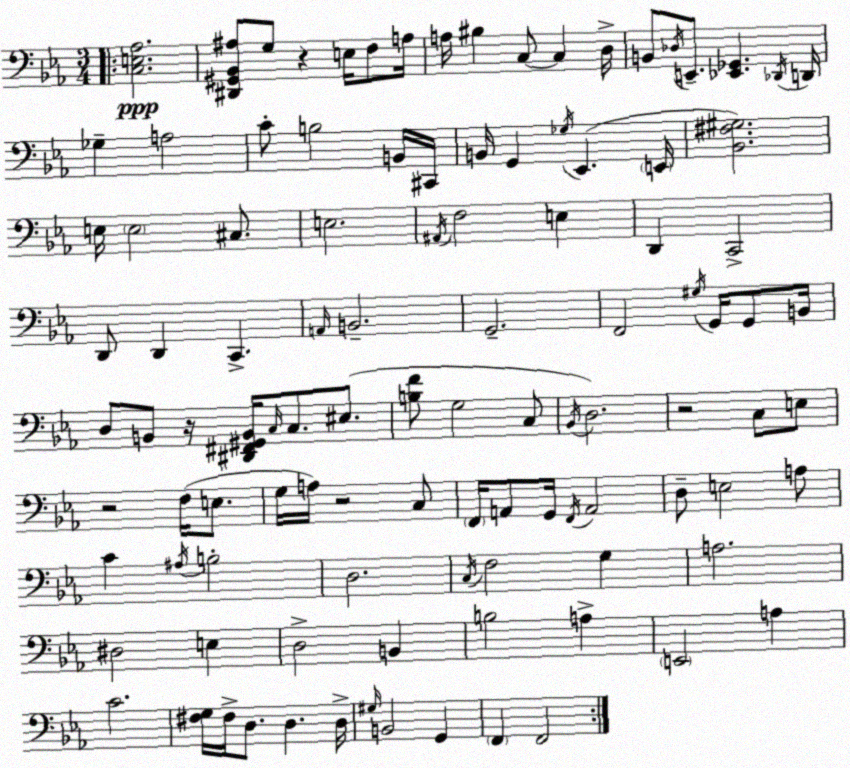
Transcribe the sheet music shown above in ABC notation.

X:1
T:
M:3/4
L:1/8
K:Cm clef=bass
|: !ppp![C,=E,A,]6 | [^D,,^G,,B,,^A,] =G, z2 =E,/2 F, =A,/2 | =A,/2 ^B,2 C,- C,2 !accent!D,/2 | =B,, {/_D,/2} !tenuto!=E,,3/2 [_E,,_G,,]3 {/_D,,/2} =D,,/2 |
!tenuto!_G,2 =A,4 | .C =B,4 =B,,/2 ^C,,/2 | =B,,/2 G,,2 {/_G,/2} (E,,3 =E,,/2 | [B,,^F,^G,]6) |
=E,/2 =E,4 ^C,3/2 | =E,6 | {/^A,,/2} F,4 =E,2 | D,,2 !accent!C,,4 |
D,, D,,2 !accent!C,,3 | {=A,,/2} !tenuto!=B,,6 | !tenuto!G,,6 | F,,4 {/^G,/2} =G,,/2 =G,, =B,,/2 |
D, =B,, z/2 [^D,,^F,,^G,,=B,,]/2 {C,/2} C,3/2 (^E,3/2 | [=B,F] G,4 C, | {/B,,/2} D,6) | z4 C, =E, |
z4 (F,/2 =E,3/2 | G,/2 =A,/2) z4 C, | F,,/2 =A,, G,,/2 {/F,,/2} =A,,4 | !tenuto!D, =E,4 =A, |
C2 {/^A,/2} .=B,4 | D,6 | {/C,/2} F,4 G,2 | =A,6 |
^D,4 =E,2 | !accent!D,4 =B,,2 | =B,4 !accent!=A,2 | =E,,4 =A,2 |
C6 | [^F,G,]/2 !accent!^F,/2 D,3/2 D,3 !accent!D,/2 | {^G,/2} =B,,4 =G,,2 | F,,2 F,,4 :|